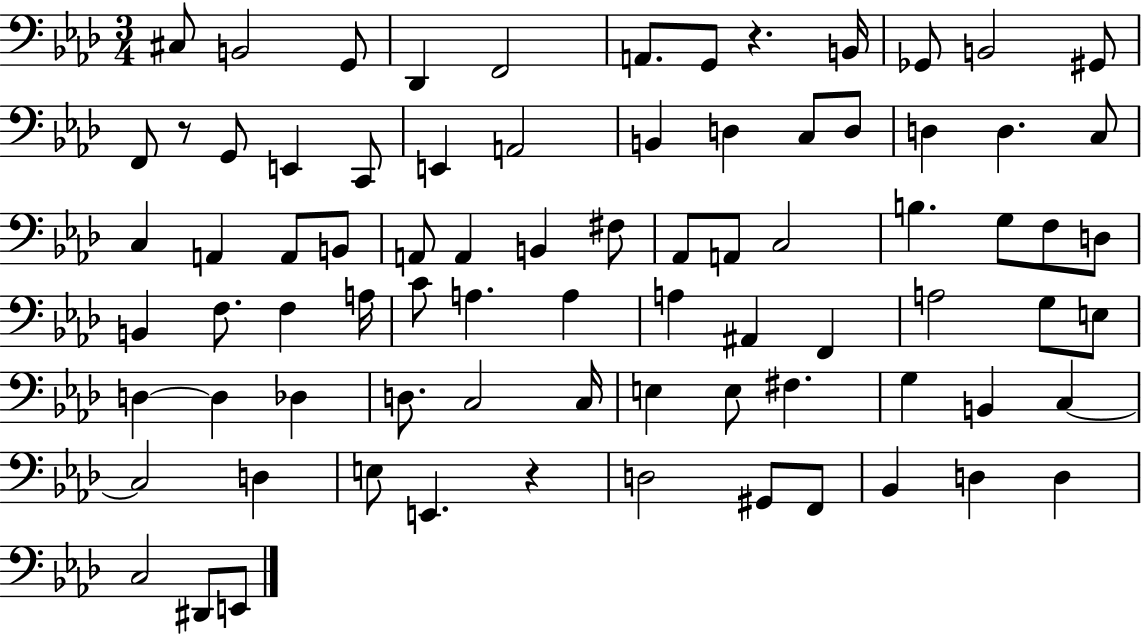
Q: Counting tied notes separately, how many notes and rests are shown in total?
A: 80